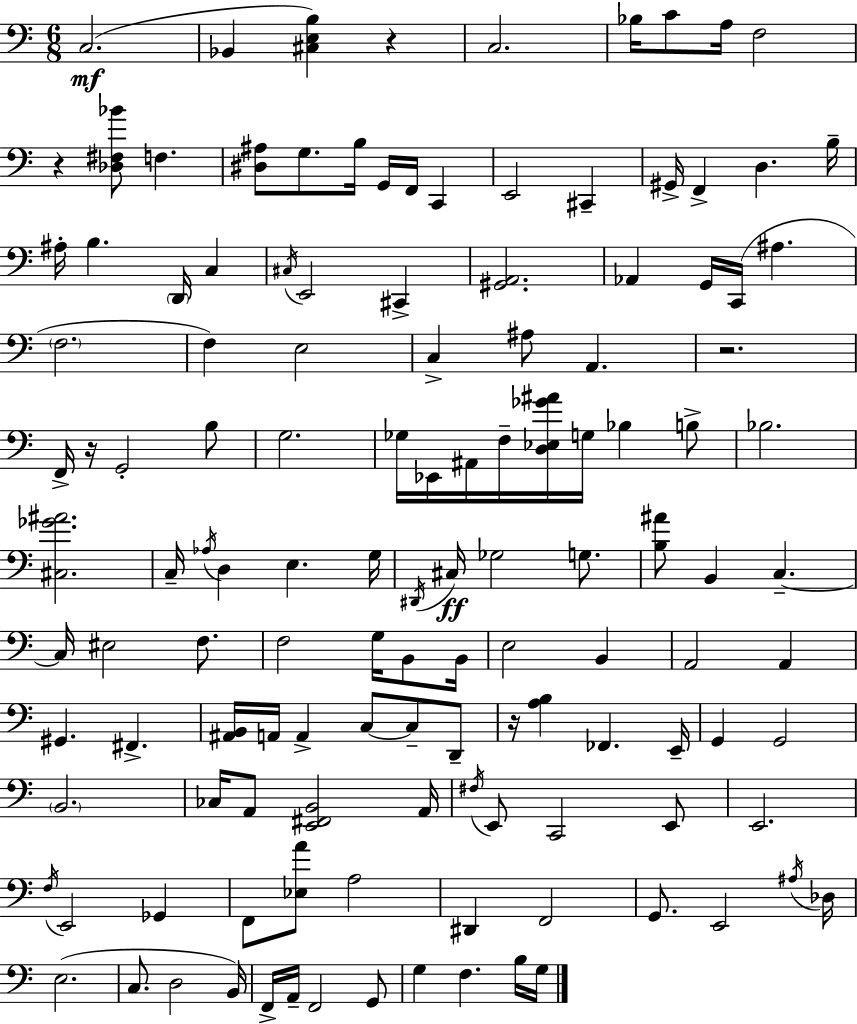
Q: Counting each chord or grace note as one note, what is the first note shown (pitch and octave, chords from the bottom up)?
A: C3